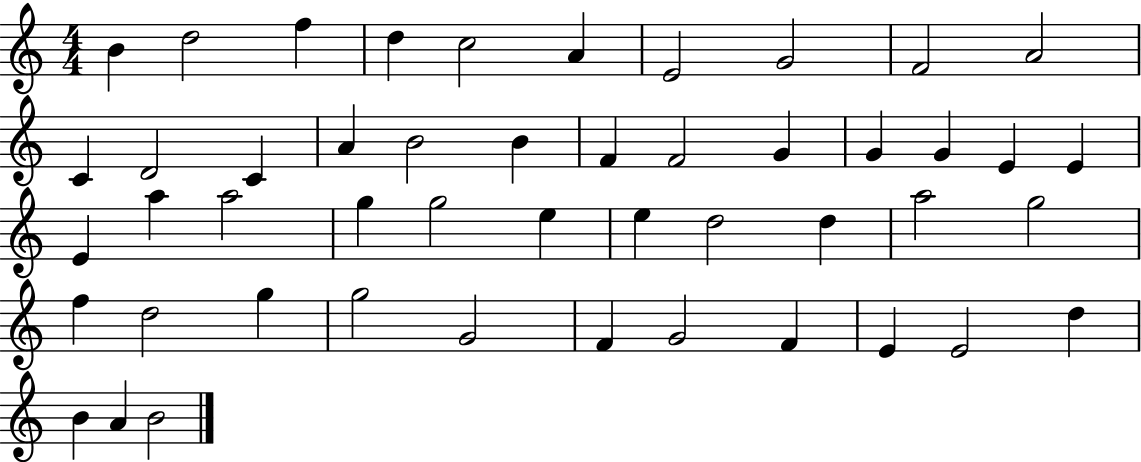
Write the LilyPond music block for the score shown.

{
  \clef treble
  \numericTimeSignature
  \time 4/4
  \key c \major
  b'4 d''2 f''4 | d''4 c''2 a'4 | e'2 g'2 | f'2 a'2 | \break c'4 d'2 c'4 | a'4 b'2 b'4 | f'4 f'2 g'4 | g'4 g'4 e'4 e'4 | \break e'4 a''4 a''2 | g''4 g''2 e''4 | e''4 d''2 d''4 | a''2 g''2 | \break f''4 d''2 g''4 | g''2 g'2 | f'4 g'2 f'4 | e'4 e'2 d''4 | \break b'4 a'4 b'2 | \bar "|."
}